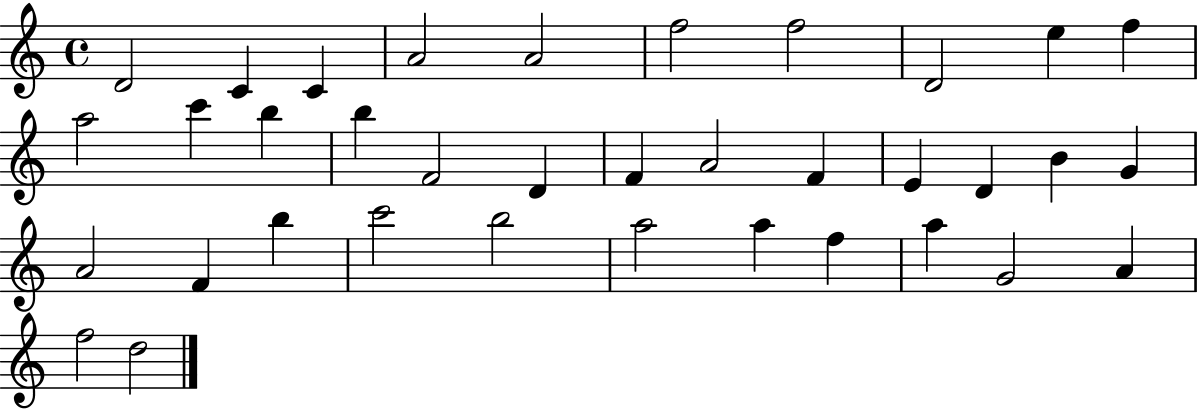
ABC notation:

X:1
T:
M:C
L:1/8
K:C
D4 C2 C2 | A4 A4 | f4 f4 | D4 e2 f2 |
a4 c'2 b2 | b2 F4 D2 | F2 A4 F2 | E2 D2 B2 G2 |
A4 F2 b2 | c'4 b4 | a4 a2 f2 | a2 G4 A2 |
f4 d4 |]